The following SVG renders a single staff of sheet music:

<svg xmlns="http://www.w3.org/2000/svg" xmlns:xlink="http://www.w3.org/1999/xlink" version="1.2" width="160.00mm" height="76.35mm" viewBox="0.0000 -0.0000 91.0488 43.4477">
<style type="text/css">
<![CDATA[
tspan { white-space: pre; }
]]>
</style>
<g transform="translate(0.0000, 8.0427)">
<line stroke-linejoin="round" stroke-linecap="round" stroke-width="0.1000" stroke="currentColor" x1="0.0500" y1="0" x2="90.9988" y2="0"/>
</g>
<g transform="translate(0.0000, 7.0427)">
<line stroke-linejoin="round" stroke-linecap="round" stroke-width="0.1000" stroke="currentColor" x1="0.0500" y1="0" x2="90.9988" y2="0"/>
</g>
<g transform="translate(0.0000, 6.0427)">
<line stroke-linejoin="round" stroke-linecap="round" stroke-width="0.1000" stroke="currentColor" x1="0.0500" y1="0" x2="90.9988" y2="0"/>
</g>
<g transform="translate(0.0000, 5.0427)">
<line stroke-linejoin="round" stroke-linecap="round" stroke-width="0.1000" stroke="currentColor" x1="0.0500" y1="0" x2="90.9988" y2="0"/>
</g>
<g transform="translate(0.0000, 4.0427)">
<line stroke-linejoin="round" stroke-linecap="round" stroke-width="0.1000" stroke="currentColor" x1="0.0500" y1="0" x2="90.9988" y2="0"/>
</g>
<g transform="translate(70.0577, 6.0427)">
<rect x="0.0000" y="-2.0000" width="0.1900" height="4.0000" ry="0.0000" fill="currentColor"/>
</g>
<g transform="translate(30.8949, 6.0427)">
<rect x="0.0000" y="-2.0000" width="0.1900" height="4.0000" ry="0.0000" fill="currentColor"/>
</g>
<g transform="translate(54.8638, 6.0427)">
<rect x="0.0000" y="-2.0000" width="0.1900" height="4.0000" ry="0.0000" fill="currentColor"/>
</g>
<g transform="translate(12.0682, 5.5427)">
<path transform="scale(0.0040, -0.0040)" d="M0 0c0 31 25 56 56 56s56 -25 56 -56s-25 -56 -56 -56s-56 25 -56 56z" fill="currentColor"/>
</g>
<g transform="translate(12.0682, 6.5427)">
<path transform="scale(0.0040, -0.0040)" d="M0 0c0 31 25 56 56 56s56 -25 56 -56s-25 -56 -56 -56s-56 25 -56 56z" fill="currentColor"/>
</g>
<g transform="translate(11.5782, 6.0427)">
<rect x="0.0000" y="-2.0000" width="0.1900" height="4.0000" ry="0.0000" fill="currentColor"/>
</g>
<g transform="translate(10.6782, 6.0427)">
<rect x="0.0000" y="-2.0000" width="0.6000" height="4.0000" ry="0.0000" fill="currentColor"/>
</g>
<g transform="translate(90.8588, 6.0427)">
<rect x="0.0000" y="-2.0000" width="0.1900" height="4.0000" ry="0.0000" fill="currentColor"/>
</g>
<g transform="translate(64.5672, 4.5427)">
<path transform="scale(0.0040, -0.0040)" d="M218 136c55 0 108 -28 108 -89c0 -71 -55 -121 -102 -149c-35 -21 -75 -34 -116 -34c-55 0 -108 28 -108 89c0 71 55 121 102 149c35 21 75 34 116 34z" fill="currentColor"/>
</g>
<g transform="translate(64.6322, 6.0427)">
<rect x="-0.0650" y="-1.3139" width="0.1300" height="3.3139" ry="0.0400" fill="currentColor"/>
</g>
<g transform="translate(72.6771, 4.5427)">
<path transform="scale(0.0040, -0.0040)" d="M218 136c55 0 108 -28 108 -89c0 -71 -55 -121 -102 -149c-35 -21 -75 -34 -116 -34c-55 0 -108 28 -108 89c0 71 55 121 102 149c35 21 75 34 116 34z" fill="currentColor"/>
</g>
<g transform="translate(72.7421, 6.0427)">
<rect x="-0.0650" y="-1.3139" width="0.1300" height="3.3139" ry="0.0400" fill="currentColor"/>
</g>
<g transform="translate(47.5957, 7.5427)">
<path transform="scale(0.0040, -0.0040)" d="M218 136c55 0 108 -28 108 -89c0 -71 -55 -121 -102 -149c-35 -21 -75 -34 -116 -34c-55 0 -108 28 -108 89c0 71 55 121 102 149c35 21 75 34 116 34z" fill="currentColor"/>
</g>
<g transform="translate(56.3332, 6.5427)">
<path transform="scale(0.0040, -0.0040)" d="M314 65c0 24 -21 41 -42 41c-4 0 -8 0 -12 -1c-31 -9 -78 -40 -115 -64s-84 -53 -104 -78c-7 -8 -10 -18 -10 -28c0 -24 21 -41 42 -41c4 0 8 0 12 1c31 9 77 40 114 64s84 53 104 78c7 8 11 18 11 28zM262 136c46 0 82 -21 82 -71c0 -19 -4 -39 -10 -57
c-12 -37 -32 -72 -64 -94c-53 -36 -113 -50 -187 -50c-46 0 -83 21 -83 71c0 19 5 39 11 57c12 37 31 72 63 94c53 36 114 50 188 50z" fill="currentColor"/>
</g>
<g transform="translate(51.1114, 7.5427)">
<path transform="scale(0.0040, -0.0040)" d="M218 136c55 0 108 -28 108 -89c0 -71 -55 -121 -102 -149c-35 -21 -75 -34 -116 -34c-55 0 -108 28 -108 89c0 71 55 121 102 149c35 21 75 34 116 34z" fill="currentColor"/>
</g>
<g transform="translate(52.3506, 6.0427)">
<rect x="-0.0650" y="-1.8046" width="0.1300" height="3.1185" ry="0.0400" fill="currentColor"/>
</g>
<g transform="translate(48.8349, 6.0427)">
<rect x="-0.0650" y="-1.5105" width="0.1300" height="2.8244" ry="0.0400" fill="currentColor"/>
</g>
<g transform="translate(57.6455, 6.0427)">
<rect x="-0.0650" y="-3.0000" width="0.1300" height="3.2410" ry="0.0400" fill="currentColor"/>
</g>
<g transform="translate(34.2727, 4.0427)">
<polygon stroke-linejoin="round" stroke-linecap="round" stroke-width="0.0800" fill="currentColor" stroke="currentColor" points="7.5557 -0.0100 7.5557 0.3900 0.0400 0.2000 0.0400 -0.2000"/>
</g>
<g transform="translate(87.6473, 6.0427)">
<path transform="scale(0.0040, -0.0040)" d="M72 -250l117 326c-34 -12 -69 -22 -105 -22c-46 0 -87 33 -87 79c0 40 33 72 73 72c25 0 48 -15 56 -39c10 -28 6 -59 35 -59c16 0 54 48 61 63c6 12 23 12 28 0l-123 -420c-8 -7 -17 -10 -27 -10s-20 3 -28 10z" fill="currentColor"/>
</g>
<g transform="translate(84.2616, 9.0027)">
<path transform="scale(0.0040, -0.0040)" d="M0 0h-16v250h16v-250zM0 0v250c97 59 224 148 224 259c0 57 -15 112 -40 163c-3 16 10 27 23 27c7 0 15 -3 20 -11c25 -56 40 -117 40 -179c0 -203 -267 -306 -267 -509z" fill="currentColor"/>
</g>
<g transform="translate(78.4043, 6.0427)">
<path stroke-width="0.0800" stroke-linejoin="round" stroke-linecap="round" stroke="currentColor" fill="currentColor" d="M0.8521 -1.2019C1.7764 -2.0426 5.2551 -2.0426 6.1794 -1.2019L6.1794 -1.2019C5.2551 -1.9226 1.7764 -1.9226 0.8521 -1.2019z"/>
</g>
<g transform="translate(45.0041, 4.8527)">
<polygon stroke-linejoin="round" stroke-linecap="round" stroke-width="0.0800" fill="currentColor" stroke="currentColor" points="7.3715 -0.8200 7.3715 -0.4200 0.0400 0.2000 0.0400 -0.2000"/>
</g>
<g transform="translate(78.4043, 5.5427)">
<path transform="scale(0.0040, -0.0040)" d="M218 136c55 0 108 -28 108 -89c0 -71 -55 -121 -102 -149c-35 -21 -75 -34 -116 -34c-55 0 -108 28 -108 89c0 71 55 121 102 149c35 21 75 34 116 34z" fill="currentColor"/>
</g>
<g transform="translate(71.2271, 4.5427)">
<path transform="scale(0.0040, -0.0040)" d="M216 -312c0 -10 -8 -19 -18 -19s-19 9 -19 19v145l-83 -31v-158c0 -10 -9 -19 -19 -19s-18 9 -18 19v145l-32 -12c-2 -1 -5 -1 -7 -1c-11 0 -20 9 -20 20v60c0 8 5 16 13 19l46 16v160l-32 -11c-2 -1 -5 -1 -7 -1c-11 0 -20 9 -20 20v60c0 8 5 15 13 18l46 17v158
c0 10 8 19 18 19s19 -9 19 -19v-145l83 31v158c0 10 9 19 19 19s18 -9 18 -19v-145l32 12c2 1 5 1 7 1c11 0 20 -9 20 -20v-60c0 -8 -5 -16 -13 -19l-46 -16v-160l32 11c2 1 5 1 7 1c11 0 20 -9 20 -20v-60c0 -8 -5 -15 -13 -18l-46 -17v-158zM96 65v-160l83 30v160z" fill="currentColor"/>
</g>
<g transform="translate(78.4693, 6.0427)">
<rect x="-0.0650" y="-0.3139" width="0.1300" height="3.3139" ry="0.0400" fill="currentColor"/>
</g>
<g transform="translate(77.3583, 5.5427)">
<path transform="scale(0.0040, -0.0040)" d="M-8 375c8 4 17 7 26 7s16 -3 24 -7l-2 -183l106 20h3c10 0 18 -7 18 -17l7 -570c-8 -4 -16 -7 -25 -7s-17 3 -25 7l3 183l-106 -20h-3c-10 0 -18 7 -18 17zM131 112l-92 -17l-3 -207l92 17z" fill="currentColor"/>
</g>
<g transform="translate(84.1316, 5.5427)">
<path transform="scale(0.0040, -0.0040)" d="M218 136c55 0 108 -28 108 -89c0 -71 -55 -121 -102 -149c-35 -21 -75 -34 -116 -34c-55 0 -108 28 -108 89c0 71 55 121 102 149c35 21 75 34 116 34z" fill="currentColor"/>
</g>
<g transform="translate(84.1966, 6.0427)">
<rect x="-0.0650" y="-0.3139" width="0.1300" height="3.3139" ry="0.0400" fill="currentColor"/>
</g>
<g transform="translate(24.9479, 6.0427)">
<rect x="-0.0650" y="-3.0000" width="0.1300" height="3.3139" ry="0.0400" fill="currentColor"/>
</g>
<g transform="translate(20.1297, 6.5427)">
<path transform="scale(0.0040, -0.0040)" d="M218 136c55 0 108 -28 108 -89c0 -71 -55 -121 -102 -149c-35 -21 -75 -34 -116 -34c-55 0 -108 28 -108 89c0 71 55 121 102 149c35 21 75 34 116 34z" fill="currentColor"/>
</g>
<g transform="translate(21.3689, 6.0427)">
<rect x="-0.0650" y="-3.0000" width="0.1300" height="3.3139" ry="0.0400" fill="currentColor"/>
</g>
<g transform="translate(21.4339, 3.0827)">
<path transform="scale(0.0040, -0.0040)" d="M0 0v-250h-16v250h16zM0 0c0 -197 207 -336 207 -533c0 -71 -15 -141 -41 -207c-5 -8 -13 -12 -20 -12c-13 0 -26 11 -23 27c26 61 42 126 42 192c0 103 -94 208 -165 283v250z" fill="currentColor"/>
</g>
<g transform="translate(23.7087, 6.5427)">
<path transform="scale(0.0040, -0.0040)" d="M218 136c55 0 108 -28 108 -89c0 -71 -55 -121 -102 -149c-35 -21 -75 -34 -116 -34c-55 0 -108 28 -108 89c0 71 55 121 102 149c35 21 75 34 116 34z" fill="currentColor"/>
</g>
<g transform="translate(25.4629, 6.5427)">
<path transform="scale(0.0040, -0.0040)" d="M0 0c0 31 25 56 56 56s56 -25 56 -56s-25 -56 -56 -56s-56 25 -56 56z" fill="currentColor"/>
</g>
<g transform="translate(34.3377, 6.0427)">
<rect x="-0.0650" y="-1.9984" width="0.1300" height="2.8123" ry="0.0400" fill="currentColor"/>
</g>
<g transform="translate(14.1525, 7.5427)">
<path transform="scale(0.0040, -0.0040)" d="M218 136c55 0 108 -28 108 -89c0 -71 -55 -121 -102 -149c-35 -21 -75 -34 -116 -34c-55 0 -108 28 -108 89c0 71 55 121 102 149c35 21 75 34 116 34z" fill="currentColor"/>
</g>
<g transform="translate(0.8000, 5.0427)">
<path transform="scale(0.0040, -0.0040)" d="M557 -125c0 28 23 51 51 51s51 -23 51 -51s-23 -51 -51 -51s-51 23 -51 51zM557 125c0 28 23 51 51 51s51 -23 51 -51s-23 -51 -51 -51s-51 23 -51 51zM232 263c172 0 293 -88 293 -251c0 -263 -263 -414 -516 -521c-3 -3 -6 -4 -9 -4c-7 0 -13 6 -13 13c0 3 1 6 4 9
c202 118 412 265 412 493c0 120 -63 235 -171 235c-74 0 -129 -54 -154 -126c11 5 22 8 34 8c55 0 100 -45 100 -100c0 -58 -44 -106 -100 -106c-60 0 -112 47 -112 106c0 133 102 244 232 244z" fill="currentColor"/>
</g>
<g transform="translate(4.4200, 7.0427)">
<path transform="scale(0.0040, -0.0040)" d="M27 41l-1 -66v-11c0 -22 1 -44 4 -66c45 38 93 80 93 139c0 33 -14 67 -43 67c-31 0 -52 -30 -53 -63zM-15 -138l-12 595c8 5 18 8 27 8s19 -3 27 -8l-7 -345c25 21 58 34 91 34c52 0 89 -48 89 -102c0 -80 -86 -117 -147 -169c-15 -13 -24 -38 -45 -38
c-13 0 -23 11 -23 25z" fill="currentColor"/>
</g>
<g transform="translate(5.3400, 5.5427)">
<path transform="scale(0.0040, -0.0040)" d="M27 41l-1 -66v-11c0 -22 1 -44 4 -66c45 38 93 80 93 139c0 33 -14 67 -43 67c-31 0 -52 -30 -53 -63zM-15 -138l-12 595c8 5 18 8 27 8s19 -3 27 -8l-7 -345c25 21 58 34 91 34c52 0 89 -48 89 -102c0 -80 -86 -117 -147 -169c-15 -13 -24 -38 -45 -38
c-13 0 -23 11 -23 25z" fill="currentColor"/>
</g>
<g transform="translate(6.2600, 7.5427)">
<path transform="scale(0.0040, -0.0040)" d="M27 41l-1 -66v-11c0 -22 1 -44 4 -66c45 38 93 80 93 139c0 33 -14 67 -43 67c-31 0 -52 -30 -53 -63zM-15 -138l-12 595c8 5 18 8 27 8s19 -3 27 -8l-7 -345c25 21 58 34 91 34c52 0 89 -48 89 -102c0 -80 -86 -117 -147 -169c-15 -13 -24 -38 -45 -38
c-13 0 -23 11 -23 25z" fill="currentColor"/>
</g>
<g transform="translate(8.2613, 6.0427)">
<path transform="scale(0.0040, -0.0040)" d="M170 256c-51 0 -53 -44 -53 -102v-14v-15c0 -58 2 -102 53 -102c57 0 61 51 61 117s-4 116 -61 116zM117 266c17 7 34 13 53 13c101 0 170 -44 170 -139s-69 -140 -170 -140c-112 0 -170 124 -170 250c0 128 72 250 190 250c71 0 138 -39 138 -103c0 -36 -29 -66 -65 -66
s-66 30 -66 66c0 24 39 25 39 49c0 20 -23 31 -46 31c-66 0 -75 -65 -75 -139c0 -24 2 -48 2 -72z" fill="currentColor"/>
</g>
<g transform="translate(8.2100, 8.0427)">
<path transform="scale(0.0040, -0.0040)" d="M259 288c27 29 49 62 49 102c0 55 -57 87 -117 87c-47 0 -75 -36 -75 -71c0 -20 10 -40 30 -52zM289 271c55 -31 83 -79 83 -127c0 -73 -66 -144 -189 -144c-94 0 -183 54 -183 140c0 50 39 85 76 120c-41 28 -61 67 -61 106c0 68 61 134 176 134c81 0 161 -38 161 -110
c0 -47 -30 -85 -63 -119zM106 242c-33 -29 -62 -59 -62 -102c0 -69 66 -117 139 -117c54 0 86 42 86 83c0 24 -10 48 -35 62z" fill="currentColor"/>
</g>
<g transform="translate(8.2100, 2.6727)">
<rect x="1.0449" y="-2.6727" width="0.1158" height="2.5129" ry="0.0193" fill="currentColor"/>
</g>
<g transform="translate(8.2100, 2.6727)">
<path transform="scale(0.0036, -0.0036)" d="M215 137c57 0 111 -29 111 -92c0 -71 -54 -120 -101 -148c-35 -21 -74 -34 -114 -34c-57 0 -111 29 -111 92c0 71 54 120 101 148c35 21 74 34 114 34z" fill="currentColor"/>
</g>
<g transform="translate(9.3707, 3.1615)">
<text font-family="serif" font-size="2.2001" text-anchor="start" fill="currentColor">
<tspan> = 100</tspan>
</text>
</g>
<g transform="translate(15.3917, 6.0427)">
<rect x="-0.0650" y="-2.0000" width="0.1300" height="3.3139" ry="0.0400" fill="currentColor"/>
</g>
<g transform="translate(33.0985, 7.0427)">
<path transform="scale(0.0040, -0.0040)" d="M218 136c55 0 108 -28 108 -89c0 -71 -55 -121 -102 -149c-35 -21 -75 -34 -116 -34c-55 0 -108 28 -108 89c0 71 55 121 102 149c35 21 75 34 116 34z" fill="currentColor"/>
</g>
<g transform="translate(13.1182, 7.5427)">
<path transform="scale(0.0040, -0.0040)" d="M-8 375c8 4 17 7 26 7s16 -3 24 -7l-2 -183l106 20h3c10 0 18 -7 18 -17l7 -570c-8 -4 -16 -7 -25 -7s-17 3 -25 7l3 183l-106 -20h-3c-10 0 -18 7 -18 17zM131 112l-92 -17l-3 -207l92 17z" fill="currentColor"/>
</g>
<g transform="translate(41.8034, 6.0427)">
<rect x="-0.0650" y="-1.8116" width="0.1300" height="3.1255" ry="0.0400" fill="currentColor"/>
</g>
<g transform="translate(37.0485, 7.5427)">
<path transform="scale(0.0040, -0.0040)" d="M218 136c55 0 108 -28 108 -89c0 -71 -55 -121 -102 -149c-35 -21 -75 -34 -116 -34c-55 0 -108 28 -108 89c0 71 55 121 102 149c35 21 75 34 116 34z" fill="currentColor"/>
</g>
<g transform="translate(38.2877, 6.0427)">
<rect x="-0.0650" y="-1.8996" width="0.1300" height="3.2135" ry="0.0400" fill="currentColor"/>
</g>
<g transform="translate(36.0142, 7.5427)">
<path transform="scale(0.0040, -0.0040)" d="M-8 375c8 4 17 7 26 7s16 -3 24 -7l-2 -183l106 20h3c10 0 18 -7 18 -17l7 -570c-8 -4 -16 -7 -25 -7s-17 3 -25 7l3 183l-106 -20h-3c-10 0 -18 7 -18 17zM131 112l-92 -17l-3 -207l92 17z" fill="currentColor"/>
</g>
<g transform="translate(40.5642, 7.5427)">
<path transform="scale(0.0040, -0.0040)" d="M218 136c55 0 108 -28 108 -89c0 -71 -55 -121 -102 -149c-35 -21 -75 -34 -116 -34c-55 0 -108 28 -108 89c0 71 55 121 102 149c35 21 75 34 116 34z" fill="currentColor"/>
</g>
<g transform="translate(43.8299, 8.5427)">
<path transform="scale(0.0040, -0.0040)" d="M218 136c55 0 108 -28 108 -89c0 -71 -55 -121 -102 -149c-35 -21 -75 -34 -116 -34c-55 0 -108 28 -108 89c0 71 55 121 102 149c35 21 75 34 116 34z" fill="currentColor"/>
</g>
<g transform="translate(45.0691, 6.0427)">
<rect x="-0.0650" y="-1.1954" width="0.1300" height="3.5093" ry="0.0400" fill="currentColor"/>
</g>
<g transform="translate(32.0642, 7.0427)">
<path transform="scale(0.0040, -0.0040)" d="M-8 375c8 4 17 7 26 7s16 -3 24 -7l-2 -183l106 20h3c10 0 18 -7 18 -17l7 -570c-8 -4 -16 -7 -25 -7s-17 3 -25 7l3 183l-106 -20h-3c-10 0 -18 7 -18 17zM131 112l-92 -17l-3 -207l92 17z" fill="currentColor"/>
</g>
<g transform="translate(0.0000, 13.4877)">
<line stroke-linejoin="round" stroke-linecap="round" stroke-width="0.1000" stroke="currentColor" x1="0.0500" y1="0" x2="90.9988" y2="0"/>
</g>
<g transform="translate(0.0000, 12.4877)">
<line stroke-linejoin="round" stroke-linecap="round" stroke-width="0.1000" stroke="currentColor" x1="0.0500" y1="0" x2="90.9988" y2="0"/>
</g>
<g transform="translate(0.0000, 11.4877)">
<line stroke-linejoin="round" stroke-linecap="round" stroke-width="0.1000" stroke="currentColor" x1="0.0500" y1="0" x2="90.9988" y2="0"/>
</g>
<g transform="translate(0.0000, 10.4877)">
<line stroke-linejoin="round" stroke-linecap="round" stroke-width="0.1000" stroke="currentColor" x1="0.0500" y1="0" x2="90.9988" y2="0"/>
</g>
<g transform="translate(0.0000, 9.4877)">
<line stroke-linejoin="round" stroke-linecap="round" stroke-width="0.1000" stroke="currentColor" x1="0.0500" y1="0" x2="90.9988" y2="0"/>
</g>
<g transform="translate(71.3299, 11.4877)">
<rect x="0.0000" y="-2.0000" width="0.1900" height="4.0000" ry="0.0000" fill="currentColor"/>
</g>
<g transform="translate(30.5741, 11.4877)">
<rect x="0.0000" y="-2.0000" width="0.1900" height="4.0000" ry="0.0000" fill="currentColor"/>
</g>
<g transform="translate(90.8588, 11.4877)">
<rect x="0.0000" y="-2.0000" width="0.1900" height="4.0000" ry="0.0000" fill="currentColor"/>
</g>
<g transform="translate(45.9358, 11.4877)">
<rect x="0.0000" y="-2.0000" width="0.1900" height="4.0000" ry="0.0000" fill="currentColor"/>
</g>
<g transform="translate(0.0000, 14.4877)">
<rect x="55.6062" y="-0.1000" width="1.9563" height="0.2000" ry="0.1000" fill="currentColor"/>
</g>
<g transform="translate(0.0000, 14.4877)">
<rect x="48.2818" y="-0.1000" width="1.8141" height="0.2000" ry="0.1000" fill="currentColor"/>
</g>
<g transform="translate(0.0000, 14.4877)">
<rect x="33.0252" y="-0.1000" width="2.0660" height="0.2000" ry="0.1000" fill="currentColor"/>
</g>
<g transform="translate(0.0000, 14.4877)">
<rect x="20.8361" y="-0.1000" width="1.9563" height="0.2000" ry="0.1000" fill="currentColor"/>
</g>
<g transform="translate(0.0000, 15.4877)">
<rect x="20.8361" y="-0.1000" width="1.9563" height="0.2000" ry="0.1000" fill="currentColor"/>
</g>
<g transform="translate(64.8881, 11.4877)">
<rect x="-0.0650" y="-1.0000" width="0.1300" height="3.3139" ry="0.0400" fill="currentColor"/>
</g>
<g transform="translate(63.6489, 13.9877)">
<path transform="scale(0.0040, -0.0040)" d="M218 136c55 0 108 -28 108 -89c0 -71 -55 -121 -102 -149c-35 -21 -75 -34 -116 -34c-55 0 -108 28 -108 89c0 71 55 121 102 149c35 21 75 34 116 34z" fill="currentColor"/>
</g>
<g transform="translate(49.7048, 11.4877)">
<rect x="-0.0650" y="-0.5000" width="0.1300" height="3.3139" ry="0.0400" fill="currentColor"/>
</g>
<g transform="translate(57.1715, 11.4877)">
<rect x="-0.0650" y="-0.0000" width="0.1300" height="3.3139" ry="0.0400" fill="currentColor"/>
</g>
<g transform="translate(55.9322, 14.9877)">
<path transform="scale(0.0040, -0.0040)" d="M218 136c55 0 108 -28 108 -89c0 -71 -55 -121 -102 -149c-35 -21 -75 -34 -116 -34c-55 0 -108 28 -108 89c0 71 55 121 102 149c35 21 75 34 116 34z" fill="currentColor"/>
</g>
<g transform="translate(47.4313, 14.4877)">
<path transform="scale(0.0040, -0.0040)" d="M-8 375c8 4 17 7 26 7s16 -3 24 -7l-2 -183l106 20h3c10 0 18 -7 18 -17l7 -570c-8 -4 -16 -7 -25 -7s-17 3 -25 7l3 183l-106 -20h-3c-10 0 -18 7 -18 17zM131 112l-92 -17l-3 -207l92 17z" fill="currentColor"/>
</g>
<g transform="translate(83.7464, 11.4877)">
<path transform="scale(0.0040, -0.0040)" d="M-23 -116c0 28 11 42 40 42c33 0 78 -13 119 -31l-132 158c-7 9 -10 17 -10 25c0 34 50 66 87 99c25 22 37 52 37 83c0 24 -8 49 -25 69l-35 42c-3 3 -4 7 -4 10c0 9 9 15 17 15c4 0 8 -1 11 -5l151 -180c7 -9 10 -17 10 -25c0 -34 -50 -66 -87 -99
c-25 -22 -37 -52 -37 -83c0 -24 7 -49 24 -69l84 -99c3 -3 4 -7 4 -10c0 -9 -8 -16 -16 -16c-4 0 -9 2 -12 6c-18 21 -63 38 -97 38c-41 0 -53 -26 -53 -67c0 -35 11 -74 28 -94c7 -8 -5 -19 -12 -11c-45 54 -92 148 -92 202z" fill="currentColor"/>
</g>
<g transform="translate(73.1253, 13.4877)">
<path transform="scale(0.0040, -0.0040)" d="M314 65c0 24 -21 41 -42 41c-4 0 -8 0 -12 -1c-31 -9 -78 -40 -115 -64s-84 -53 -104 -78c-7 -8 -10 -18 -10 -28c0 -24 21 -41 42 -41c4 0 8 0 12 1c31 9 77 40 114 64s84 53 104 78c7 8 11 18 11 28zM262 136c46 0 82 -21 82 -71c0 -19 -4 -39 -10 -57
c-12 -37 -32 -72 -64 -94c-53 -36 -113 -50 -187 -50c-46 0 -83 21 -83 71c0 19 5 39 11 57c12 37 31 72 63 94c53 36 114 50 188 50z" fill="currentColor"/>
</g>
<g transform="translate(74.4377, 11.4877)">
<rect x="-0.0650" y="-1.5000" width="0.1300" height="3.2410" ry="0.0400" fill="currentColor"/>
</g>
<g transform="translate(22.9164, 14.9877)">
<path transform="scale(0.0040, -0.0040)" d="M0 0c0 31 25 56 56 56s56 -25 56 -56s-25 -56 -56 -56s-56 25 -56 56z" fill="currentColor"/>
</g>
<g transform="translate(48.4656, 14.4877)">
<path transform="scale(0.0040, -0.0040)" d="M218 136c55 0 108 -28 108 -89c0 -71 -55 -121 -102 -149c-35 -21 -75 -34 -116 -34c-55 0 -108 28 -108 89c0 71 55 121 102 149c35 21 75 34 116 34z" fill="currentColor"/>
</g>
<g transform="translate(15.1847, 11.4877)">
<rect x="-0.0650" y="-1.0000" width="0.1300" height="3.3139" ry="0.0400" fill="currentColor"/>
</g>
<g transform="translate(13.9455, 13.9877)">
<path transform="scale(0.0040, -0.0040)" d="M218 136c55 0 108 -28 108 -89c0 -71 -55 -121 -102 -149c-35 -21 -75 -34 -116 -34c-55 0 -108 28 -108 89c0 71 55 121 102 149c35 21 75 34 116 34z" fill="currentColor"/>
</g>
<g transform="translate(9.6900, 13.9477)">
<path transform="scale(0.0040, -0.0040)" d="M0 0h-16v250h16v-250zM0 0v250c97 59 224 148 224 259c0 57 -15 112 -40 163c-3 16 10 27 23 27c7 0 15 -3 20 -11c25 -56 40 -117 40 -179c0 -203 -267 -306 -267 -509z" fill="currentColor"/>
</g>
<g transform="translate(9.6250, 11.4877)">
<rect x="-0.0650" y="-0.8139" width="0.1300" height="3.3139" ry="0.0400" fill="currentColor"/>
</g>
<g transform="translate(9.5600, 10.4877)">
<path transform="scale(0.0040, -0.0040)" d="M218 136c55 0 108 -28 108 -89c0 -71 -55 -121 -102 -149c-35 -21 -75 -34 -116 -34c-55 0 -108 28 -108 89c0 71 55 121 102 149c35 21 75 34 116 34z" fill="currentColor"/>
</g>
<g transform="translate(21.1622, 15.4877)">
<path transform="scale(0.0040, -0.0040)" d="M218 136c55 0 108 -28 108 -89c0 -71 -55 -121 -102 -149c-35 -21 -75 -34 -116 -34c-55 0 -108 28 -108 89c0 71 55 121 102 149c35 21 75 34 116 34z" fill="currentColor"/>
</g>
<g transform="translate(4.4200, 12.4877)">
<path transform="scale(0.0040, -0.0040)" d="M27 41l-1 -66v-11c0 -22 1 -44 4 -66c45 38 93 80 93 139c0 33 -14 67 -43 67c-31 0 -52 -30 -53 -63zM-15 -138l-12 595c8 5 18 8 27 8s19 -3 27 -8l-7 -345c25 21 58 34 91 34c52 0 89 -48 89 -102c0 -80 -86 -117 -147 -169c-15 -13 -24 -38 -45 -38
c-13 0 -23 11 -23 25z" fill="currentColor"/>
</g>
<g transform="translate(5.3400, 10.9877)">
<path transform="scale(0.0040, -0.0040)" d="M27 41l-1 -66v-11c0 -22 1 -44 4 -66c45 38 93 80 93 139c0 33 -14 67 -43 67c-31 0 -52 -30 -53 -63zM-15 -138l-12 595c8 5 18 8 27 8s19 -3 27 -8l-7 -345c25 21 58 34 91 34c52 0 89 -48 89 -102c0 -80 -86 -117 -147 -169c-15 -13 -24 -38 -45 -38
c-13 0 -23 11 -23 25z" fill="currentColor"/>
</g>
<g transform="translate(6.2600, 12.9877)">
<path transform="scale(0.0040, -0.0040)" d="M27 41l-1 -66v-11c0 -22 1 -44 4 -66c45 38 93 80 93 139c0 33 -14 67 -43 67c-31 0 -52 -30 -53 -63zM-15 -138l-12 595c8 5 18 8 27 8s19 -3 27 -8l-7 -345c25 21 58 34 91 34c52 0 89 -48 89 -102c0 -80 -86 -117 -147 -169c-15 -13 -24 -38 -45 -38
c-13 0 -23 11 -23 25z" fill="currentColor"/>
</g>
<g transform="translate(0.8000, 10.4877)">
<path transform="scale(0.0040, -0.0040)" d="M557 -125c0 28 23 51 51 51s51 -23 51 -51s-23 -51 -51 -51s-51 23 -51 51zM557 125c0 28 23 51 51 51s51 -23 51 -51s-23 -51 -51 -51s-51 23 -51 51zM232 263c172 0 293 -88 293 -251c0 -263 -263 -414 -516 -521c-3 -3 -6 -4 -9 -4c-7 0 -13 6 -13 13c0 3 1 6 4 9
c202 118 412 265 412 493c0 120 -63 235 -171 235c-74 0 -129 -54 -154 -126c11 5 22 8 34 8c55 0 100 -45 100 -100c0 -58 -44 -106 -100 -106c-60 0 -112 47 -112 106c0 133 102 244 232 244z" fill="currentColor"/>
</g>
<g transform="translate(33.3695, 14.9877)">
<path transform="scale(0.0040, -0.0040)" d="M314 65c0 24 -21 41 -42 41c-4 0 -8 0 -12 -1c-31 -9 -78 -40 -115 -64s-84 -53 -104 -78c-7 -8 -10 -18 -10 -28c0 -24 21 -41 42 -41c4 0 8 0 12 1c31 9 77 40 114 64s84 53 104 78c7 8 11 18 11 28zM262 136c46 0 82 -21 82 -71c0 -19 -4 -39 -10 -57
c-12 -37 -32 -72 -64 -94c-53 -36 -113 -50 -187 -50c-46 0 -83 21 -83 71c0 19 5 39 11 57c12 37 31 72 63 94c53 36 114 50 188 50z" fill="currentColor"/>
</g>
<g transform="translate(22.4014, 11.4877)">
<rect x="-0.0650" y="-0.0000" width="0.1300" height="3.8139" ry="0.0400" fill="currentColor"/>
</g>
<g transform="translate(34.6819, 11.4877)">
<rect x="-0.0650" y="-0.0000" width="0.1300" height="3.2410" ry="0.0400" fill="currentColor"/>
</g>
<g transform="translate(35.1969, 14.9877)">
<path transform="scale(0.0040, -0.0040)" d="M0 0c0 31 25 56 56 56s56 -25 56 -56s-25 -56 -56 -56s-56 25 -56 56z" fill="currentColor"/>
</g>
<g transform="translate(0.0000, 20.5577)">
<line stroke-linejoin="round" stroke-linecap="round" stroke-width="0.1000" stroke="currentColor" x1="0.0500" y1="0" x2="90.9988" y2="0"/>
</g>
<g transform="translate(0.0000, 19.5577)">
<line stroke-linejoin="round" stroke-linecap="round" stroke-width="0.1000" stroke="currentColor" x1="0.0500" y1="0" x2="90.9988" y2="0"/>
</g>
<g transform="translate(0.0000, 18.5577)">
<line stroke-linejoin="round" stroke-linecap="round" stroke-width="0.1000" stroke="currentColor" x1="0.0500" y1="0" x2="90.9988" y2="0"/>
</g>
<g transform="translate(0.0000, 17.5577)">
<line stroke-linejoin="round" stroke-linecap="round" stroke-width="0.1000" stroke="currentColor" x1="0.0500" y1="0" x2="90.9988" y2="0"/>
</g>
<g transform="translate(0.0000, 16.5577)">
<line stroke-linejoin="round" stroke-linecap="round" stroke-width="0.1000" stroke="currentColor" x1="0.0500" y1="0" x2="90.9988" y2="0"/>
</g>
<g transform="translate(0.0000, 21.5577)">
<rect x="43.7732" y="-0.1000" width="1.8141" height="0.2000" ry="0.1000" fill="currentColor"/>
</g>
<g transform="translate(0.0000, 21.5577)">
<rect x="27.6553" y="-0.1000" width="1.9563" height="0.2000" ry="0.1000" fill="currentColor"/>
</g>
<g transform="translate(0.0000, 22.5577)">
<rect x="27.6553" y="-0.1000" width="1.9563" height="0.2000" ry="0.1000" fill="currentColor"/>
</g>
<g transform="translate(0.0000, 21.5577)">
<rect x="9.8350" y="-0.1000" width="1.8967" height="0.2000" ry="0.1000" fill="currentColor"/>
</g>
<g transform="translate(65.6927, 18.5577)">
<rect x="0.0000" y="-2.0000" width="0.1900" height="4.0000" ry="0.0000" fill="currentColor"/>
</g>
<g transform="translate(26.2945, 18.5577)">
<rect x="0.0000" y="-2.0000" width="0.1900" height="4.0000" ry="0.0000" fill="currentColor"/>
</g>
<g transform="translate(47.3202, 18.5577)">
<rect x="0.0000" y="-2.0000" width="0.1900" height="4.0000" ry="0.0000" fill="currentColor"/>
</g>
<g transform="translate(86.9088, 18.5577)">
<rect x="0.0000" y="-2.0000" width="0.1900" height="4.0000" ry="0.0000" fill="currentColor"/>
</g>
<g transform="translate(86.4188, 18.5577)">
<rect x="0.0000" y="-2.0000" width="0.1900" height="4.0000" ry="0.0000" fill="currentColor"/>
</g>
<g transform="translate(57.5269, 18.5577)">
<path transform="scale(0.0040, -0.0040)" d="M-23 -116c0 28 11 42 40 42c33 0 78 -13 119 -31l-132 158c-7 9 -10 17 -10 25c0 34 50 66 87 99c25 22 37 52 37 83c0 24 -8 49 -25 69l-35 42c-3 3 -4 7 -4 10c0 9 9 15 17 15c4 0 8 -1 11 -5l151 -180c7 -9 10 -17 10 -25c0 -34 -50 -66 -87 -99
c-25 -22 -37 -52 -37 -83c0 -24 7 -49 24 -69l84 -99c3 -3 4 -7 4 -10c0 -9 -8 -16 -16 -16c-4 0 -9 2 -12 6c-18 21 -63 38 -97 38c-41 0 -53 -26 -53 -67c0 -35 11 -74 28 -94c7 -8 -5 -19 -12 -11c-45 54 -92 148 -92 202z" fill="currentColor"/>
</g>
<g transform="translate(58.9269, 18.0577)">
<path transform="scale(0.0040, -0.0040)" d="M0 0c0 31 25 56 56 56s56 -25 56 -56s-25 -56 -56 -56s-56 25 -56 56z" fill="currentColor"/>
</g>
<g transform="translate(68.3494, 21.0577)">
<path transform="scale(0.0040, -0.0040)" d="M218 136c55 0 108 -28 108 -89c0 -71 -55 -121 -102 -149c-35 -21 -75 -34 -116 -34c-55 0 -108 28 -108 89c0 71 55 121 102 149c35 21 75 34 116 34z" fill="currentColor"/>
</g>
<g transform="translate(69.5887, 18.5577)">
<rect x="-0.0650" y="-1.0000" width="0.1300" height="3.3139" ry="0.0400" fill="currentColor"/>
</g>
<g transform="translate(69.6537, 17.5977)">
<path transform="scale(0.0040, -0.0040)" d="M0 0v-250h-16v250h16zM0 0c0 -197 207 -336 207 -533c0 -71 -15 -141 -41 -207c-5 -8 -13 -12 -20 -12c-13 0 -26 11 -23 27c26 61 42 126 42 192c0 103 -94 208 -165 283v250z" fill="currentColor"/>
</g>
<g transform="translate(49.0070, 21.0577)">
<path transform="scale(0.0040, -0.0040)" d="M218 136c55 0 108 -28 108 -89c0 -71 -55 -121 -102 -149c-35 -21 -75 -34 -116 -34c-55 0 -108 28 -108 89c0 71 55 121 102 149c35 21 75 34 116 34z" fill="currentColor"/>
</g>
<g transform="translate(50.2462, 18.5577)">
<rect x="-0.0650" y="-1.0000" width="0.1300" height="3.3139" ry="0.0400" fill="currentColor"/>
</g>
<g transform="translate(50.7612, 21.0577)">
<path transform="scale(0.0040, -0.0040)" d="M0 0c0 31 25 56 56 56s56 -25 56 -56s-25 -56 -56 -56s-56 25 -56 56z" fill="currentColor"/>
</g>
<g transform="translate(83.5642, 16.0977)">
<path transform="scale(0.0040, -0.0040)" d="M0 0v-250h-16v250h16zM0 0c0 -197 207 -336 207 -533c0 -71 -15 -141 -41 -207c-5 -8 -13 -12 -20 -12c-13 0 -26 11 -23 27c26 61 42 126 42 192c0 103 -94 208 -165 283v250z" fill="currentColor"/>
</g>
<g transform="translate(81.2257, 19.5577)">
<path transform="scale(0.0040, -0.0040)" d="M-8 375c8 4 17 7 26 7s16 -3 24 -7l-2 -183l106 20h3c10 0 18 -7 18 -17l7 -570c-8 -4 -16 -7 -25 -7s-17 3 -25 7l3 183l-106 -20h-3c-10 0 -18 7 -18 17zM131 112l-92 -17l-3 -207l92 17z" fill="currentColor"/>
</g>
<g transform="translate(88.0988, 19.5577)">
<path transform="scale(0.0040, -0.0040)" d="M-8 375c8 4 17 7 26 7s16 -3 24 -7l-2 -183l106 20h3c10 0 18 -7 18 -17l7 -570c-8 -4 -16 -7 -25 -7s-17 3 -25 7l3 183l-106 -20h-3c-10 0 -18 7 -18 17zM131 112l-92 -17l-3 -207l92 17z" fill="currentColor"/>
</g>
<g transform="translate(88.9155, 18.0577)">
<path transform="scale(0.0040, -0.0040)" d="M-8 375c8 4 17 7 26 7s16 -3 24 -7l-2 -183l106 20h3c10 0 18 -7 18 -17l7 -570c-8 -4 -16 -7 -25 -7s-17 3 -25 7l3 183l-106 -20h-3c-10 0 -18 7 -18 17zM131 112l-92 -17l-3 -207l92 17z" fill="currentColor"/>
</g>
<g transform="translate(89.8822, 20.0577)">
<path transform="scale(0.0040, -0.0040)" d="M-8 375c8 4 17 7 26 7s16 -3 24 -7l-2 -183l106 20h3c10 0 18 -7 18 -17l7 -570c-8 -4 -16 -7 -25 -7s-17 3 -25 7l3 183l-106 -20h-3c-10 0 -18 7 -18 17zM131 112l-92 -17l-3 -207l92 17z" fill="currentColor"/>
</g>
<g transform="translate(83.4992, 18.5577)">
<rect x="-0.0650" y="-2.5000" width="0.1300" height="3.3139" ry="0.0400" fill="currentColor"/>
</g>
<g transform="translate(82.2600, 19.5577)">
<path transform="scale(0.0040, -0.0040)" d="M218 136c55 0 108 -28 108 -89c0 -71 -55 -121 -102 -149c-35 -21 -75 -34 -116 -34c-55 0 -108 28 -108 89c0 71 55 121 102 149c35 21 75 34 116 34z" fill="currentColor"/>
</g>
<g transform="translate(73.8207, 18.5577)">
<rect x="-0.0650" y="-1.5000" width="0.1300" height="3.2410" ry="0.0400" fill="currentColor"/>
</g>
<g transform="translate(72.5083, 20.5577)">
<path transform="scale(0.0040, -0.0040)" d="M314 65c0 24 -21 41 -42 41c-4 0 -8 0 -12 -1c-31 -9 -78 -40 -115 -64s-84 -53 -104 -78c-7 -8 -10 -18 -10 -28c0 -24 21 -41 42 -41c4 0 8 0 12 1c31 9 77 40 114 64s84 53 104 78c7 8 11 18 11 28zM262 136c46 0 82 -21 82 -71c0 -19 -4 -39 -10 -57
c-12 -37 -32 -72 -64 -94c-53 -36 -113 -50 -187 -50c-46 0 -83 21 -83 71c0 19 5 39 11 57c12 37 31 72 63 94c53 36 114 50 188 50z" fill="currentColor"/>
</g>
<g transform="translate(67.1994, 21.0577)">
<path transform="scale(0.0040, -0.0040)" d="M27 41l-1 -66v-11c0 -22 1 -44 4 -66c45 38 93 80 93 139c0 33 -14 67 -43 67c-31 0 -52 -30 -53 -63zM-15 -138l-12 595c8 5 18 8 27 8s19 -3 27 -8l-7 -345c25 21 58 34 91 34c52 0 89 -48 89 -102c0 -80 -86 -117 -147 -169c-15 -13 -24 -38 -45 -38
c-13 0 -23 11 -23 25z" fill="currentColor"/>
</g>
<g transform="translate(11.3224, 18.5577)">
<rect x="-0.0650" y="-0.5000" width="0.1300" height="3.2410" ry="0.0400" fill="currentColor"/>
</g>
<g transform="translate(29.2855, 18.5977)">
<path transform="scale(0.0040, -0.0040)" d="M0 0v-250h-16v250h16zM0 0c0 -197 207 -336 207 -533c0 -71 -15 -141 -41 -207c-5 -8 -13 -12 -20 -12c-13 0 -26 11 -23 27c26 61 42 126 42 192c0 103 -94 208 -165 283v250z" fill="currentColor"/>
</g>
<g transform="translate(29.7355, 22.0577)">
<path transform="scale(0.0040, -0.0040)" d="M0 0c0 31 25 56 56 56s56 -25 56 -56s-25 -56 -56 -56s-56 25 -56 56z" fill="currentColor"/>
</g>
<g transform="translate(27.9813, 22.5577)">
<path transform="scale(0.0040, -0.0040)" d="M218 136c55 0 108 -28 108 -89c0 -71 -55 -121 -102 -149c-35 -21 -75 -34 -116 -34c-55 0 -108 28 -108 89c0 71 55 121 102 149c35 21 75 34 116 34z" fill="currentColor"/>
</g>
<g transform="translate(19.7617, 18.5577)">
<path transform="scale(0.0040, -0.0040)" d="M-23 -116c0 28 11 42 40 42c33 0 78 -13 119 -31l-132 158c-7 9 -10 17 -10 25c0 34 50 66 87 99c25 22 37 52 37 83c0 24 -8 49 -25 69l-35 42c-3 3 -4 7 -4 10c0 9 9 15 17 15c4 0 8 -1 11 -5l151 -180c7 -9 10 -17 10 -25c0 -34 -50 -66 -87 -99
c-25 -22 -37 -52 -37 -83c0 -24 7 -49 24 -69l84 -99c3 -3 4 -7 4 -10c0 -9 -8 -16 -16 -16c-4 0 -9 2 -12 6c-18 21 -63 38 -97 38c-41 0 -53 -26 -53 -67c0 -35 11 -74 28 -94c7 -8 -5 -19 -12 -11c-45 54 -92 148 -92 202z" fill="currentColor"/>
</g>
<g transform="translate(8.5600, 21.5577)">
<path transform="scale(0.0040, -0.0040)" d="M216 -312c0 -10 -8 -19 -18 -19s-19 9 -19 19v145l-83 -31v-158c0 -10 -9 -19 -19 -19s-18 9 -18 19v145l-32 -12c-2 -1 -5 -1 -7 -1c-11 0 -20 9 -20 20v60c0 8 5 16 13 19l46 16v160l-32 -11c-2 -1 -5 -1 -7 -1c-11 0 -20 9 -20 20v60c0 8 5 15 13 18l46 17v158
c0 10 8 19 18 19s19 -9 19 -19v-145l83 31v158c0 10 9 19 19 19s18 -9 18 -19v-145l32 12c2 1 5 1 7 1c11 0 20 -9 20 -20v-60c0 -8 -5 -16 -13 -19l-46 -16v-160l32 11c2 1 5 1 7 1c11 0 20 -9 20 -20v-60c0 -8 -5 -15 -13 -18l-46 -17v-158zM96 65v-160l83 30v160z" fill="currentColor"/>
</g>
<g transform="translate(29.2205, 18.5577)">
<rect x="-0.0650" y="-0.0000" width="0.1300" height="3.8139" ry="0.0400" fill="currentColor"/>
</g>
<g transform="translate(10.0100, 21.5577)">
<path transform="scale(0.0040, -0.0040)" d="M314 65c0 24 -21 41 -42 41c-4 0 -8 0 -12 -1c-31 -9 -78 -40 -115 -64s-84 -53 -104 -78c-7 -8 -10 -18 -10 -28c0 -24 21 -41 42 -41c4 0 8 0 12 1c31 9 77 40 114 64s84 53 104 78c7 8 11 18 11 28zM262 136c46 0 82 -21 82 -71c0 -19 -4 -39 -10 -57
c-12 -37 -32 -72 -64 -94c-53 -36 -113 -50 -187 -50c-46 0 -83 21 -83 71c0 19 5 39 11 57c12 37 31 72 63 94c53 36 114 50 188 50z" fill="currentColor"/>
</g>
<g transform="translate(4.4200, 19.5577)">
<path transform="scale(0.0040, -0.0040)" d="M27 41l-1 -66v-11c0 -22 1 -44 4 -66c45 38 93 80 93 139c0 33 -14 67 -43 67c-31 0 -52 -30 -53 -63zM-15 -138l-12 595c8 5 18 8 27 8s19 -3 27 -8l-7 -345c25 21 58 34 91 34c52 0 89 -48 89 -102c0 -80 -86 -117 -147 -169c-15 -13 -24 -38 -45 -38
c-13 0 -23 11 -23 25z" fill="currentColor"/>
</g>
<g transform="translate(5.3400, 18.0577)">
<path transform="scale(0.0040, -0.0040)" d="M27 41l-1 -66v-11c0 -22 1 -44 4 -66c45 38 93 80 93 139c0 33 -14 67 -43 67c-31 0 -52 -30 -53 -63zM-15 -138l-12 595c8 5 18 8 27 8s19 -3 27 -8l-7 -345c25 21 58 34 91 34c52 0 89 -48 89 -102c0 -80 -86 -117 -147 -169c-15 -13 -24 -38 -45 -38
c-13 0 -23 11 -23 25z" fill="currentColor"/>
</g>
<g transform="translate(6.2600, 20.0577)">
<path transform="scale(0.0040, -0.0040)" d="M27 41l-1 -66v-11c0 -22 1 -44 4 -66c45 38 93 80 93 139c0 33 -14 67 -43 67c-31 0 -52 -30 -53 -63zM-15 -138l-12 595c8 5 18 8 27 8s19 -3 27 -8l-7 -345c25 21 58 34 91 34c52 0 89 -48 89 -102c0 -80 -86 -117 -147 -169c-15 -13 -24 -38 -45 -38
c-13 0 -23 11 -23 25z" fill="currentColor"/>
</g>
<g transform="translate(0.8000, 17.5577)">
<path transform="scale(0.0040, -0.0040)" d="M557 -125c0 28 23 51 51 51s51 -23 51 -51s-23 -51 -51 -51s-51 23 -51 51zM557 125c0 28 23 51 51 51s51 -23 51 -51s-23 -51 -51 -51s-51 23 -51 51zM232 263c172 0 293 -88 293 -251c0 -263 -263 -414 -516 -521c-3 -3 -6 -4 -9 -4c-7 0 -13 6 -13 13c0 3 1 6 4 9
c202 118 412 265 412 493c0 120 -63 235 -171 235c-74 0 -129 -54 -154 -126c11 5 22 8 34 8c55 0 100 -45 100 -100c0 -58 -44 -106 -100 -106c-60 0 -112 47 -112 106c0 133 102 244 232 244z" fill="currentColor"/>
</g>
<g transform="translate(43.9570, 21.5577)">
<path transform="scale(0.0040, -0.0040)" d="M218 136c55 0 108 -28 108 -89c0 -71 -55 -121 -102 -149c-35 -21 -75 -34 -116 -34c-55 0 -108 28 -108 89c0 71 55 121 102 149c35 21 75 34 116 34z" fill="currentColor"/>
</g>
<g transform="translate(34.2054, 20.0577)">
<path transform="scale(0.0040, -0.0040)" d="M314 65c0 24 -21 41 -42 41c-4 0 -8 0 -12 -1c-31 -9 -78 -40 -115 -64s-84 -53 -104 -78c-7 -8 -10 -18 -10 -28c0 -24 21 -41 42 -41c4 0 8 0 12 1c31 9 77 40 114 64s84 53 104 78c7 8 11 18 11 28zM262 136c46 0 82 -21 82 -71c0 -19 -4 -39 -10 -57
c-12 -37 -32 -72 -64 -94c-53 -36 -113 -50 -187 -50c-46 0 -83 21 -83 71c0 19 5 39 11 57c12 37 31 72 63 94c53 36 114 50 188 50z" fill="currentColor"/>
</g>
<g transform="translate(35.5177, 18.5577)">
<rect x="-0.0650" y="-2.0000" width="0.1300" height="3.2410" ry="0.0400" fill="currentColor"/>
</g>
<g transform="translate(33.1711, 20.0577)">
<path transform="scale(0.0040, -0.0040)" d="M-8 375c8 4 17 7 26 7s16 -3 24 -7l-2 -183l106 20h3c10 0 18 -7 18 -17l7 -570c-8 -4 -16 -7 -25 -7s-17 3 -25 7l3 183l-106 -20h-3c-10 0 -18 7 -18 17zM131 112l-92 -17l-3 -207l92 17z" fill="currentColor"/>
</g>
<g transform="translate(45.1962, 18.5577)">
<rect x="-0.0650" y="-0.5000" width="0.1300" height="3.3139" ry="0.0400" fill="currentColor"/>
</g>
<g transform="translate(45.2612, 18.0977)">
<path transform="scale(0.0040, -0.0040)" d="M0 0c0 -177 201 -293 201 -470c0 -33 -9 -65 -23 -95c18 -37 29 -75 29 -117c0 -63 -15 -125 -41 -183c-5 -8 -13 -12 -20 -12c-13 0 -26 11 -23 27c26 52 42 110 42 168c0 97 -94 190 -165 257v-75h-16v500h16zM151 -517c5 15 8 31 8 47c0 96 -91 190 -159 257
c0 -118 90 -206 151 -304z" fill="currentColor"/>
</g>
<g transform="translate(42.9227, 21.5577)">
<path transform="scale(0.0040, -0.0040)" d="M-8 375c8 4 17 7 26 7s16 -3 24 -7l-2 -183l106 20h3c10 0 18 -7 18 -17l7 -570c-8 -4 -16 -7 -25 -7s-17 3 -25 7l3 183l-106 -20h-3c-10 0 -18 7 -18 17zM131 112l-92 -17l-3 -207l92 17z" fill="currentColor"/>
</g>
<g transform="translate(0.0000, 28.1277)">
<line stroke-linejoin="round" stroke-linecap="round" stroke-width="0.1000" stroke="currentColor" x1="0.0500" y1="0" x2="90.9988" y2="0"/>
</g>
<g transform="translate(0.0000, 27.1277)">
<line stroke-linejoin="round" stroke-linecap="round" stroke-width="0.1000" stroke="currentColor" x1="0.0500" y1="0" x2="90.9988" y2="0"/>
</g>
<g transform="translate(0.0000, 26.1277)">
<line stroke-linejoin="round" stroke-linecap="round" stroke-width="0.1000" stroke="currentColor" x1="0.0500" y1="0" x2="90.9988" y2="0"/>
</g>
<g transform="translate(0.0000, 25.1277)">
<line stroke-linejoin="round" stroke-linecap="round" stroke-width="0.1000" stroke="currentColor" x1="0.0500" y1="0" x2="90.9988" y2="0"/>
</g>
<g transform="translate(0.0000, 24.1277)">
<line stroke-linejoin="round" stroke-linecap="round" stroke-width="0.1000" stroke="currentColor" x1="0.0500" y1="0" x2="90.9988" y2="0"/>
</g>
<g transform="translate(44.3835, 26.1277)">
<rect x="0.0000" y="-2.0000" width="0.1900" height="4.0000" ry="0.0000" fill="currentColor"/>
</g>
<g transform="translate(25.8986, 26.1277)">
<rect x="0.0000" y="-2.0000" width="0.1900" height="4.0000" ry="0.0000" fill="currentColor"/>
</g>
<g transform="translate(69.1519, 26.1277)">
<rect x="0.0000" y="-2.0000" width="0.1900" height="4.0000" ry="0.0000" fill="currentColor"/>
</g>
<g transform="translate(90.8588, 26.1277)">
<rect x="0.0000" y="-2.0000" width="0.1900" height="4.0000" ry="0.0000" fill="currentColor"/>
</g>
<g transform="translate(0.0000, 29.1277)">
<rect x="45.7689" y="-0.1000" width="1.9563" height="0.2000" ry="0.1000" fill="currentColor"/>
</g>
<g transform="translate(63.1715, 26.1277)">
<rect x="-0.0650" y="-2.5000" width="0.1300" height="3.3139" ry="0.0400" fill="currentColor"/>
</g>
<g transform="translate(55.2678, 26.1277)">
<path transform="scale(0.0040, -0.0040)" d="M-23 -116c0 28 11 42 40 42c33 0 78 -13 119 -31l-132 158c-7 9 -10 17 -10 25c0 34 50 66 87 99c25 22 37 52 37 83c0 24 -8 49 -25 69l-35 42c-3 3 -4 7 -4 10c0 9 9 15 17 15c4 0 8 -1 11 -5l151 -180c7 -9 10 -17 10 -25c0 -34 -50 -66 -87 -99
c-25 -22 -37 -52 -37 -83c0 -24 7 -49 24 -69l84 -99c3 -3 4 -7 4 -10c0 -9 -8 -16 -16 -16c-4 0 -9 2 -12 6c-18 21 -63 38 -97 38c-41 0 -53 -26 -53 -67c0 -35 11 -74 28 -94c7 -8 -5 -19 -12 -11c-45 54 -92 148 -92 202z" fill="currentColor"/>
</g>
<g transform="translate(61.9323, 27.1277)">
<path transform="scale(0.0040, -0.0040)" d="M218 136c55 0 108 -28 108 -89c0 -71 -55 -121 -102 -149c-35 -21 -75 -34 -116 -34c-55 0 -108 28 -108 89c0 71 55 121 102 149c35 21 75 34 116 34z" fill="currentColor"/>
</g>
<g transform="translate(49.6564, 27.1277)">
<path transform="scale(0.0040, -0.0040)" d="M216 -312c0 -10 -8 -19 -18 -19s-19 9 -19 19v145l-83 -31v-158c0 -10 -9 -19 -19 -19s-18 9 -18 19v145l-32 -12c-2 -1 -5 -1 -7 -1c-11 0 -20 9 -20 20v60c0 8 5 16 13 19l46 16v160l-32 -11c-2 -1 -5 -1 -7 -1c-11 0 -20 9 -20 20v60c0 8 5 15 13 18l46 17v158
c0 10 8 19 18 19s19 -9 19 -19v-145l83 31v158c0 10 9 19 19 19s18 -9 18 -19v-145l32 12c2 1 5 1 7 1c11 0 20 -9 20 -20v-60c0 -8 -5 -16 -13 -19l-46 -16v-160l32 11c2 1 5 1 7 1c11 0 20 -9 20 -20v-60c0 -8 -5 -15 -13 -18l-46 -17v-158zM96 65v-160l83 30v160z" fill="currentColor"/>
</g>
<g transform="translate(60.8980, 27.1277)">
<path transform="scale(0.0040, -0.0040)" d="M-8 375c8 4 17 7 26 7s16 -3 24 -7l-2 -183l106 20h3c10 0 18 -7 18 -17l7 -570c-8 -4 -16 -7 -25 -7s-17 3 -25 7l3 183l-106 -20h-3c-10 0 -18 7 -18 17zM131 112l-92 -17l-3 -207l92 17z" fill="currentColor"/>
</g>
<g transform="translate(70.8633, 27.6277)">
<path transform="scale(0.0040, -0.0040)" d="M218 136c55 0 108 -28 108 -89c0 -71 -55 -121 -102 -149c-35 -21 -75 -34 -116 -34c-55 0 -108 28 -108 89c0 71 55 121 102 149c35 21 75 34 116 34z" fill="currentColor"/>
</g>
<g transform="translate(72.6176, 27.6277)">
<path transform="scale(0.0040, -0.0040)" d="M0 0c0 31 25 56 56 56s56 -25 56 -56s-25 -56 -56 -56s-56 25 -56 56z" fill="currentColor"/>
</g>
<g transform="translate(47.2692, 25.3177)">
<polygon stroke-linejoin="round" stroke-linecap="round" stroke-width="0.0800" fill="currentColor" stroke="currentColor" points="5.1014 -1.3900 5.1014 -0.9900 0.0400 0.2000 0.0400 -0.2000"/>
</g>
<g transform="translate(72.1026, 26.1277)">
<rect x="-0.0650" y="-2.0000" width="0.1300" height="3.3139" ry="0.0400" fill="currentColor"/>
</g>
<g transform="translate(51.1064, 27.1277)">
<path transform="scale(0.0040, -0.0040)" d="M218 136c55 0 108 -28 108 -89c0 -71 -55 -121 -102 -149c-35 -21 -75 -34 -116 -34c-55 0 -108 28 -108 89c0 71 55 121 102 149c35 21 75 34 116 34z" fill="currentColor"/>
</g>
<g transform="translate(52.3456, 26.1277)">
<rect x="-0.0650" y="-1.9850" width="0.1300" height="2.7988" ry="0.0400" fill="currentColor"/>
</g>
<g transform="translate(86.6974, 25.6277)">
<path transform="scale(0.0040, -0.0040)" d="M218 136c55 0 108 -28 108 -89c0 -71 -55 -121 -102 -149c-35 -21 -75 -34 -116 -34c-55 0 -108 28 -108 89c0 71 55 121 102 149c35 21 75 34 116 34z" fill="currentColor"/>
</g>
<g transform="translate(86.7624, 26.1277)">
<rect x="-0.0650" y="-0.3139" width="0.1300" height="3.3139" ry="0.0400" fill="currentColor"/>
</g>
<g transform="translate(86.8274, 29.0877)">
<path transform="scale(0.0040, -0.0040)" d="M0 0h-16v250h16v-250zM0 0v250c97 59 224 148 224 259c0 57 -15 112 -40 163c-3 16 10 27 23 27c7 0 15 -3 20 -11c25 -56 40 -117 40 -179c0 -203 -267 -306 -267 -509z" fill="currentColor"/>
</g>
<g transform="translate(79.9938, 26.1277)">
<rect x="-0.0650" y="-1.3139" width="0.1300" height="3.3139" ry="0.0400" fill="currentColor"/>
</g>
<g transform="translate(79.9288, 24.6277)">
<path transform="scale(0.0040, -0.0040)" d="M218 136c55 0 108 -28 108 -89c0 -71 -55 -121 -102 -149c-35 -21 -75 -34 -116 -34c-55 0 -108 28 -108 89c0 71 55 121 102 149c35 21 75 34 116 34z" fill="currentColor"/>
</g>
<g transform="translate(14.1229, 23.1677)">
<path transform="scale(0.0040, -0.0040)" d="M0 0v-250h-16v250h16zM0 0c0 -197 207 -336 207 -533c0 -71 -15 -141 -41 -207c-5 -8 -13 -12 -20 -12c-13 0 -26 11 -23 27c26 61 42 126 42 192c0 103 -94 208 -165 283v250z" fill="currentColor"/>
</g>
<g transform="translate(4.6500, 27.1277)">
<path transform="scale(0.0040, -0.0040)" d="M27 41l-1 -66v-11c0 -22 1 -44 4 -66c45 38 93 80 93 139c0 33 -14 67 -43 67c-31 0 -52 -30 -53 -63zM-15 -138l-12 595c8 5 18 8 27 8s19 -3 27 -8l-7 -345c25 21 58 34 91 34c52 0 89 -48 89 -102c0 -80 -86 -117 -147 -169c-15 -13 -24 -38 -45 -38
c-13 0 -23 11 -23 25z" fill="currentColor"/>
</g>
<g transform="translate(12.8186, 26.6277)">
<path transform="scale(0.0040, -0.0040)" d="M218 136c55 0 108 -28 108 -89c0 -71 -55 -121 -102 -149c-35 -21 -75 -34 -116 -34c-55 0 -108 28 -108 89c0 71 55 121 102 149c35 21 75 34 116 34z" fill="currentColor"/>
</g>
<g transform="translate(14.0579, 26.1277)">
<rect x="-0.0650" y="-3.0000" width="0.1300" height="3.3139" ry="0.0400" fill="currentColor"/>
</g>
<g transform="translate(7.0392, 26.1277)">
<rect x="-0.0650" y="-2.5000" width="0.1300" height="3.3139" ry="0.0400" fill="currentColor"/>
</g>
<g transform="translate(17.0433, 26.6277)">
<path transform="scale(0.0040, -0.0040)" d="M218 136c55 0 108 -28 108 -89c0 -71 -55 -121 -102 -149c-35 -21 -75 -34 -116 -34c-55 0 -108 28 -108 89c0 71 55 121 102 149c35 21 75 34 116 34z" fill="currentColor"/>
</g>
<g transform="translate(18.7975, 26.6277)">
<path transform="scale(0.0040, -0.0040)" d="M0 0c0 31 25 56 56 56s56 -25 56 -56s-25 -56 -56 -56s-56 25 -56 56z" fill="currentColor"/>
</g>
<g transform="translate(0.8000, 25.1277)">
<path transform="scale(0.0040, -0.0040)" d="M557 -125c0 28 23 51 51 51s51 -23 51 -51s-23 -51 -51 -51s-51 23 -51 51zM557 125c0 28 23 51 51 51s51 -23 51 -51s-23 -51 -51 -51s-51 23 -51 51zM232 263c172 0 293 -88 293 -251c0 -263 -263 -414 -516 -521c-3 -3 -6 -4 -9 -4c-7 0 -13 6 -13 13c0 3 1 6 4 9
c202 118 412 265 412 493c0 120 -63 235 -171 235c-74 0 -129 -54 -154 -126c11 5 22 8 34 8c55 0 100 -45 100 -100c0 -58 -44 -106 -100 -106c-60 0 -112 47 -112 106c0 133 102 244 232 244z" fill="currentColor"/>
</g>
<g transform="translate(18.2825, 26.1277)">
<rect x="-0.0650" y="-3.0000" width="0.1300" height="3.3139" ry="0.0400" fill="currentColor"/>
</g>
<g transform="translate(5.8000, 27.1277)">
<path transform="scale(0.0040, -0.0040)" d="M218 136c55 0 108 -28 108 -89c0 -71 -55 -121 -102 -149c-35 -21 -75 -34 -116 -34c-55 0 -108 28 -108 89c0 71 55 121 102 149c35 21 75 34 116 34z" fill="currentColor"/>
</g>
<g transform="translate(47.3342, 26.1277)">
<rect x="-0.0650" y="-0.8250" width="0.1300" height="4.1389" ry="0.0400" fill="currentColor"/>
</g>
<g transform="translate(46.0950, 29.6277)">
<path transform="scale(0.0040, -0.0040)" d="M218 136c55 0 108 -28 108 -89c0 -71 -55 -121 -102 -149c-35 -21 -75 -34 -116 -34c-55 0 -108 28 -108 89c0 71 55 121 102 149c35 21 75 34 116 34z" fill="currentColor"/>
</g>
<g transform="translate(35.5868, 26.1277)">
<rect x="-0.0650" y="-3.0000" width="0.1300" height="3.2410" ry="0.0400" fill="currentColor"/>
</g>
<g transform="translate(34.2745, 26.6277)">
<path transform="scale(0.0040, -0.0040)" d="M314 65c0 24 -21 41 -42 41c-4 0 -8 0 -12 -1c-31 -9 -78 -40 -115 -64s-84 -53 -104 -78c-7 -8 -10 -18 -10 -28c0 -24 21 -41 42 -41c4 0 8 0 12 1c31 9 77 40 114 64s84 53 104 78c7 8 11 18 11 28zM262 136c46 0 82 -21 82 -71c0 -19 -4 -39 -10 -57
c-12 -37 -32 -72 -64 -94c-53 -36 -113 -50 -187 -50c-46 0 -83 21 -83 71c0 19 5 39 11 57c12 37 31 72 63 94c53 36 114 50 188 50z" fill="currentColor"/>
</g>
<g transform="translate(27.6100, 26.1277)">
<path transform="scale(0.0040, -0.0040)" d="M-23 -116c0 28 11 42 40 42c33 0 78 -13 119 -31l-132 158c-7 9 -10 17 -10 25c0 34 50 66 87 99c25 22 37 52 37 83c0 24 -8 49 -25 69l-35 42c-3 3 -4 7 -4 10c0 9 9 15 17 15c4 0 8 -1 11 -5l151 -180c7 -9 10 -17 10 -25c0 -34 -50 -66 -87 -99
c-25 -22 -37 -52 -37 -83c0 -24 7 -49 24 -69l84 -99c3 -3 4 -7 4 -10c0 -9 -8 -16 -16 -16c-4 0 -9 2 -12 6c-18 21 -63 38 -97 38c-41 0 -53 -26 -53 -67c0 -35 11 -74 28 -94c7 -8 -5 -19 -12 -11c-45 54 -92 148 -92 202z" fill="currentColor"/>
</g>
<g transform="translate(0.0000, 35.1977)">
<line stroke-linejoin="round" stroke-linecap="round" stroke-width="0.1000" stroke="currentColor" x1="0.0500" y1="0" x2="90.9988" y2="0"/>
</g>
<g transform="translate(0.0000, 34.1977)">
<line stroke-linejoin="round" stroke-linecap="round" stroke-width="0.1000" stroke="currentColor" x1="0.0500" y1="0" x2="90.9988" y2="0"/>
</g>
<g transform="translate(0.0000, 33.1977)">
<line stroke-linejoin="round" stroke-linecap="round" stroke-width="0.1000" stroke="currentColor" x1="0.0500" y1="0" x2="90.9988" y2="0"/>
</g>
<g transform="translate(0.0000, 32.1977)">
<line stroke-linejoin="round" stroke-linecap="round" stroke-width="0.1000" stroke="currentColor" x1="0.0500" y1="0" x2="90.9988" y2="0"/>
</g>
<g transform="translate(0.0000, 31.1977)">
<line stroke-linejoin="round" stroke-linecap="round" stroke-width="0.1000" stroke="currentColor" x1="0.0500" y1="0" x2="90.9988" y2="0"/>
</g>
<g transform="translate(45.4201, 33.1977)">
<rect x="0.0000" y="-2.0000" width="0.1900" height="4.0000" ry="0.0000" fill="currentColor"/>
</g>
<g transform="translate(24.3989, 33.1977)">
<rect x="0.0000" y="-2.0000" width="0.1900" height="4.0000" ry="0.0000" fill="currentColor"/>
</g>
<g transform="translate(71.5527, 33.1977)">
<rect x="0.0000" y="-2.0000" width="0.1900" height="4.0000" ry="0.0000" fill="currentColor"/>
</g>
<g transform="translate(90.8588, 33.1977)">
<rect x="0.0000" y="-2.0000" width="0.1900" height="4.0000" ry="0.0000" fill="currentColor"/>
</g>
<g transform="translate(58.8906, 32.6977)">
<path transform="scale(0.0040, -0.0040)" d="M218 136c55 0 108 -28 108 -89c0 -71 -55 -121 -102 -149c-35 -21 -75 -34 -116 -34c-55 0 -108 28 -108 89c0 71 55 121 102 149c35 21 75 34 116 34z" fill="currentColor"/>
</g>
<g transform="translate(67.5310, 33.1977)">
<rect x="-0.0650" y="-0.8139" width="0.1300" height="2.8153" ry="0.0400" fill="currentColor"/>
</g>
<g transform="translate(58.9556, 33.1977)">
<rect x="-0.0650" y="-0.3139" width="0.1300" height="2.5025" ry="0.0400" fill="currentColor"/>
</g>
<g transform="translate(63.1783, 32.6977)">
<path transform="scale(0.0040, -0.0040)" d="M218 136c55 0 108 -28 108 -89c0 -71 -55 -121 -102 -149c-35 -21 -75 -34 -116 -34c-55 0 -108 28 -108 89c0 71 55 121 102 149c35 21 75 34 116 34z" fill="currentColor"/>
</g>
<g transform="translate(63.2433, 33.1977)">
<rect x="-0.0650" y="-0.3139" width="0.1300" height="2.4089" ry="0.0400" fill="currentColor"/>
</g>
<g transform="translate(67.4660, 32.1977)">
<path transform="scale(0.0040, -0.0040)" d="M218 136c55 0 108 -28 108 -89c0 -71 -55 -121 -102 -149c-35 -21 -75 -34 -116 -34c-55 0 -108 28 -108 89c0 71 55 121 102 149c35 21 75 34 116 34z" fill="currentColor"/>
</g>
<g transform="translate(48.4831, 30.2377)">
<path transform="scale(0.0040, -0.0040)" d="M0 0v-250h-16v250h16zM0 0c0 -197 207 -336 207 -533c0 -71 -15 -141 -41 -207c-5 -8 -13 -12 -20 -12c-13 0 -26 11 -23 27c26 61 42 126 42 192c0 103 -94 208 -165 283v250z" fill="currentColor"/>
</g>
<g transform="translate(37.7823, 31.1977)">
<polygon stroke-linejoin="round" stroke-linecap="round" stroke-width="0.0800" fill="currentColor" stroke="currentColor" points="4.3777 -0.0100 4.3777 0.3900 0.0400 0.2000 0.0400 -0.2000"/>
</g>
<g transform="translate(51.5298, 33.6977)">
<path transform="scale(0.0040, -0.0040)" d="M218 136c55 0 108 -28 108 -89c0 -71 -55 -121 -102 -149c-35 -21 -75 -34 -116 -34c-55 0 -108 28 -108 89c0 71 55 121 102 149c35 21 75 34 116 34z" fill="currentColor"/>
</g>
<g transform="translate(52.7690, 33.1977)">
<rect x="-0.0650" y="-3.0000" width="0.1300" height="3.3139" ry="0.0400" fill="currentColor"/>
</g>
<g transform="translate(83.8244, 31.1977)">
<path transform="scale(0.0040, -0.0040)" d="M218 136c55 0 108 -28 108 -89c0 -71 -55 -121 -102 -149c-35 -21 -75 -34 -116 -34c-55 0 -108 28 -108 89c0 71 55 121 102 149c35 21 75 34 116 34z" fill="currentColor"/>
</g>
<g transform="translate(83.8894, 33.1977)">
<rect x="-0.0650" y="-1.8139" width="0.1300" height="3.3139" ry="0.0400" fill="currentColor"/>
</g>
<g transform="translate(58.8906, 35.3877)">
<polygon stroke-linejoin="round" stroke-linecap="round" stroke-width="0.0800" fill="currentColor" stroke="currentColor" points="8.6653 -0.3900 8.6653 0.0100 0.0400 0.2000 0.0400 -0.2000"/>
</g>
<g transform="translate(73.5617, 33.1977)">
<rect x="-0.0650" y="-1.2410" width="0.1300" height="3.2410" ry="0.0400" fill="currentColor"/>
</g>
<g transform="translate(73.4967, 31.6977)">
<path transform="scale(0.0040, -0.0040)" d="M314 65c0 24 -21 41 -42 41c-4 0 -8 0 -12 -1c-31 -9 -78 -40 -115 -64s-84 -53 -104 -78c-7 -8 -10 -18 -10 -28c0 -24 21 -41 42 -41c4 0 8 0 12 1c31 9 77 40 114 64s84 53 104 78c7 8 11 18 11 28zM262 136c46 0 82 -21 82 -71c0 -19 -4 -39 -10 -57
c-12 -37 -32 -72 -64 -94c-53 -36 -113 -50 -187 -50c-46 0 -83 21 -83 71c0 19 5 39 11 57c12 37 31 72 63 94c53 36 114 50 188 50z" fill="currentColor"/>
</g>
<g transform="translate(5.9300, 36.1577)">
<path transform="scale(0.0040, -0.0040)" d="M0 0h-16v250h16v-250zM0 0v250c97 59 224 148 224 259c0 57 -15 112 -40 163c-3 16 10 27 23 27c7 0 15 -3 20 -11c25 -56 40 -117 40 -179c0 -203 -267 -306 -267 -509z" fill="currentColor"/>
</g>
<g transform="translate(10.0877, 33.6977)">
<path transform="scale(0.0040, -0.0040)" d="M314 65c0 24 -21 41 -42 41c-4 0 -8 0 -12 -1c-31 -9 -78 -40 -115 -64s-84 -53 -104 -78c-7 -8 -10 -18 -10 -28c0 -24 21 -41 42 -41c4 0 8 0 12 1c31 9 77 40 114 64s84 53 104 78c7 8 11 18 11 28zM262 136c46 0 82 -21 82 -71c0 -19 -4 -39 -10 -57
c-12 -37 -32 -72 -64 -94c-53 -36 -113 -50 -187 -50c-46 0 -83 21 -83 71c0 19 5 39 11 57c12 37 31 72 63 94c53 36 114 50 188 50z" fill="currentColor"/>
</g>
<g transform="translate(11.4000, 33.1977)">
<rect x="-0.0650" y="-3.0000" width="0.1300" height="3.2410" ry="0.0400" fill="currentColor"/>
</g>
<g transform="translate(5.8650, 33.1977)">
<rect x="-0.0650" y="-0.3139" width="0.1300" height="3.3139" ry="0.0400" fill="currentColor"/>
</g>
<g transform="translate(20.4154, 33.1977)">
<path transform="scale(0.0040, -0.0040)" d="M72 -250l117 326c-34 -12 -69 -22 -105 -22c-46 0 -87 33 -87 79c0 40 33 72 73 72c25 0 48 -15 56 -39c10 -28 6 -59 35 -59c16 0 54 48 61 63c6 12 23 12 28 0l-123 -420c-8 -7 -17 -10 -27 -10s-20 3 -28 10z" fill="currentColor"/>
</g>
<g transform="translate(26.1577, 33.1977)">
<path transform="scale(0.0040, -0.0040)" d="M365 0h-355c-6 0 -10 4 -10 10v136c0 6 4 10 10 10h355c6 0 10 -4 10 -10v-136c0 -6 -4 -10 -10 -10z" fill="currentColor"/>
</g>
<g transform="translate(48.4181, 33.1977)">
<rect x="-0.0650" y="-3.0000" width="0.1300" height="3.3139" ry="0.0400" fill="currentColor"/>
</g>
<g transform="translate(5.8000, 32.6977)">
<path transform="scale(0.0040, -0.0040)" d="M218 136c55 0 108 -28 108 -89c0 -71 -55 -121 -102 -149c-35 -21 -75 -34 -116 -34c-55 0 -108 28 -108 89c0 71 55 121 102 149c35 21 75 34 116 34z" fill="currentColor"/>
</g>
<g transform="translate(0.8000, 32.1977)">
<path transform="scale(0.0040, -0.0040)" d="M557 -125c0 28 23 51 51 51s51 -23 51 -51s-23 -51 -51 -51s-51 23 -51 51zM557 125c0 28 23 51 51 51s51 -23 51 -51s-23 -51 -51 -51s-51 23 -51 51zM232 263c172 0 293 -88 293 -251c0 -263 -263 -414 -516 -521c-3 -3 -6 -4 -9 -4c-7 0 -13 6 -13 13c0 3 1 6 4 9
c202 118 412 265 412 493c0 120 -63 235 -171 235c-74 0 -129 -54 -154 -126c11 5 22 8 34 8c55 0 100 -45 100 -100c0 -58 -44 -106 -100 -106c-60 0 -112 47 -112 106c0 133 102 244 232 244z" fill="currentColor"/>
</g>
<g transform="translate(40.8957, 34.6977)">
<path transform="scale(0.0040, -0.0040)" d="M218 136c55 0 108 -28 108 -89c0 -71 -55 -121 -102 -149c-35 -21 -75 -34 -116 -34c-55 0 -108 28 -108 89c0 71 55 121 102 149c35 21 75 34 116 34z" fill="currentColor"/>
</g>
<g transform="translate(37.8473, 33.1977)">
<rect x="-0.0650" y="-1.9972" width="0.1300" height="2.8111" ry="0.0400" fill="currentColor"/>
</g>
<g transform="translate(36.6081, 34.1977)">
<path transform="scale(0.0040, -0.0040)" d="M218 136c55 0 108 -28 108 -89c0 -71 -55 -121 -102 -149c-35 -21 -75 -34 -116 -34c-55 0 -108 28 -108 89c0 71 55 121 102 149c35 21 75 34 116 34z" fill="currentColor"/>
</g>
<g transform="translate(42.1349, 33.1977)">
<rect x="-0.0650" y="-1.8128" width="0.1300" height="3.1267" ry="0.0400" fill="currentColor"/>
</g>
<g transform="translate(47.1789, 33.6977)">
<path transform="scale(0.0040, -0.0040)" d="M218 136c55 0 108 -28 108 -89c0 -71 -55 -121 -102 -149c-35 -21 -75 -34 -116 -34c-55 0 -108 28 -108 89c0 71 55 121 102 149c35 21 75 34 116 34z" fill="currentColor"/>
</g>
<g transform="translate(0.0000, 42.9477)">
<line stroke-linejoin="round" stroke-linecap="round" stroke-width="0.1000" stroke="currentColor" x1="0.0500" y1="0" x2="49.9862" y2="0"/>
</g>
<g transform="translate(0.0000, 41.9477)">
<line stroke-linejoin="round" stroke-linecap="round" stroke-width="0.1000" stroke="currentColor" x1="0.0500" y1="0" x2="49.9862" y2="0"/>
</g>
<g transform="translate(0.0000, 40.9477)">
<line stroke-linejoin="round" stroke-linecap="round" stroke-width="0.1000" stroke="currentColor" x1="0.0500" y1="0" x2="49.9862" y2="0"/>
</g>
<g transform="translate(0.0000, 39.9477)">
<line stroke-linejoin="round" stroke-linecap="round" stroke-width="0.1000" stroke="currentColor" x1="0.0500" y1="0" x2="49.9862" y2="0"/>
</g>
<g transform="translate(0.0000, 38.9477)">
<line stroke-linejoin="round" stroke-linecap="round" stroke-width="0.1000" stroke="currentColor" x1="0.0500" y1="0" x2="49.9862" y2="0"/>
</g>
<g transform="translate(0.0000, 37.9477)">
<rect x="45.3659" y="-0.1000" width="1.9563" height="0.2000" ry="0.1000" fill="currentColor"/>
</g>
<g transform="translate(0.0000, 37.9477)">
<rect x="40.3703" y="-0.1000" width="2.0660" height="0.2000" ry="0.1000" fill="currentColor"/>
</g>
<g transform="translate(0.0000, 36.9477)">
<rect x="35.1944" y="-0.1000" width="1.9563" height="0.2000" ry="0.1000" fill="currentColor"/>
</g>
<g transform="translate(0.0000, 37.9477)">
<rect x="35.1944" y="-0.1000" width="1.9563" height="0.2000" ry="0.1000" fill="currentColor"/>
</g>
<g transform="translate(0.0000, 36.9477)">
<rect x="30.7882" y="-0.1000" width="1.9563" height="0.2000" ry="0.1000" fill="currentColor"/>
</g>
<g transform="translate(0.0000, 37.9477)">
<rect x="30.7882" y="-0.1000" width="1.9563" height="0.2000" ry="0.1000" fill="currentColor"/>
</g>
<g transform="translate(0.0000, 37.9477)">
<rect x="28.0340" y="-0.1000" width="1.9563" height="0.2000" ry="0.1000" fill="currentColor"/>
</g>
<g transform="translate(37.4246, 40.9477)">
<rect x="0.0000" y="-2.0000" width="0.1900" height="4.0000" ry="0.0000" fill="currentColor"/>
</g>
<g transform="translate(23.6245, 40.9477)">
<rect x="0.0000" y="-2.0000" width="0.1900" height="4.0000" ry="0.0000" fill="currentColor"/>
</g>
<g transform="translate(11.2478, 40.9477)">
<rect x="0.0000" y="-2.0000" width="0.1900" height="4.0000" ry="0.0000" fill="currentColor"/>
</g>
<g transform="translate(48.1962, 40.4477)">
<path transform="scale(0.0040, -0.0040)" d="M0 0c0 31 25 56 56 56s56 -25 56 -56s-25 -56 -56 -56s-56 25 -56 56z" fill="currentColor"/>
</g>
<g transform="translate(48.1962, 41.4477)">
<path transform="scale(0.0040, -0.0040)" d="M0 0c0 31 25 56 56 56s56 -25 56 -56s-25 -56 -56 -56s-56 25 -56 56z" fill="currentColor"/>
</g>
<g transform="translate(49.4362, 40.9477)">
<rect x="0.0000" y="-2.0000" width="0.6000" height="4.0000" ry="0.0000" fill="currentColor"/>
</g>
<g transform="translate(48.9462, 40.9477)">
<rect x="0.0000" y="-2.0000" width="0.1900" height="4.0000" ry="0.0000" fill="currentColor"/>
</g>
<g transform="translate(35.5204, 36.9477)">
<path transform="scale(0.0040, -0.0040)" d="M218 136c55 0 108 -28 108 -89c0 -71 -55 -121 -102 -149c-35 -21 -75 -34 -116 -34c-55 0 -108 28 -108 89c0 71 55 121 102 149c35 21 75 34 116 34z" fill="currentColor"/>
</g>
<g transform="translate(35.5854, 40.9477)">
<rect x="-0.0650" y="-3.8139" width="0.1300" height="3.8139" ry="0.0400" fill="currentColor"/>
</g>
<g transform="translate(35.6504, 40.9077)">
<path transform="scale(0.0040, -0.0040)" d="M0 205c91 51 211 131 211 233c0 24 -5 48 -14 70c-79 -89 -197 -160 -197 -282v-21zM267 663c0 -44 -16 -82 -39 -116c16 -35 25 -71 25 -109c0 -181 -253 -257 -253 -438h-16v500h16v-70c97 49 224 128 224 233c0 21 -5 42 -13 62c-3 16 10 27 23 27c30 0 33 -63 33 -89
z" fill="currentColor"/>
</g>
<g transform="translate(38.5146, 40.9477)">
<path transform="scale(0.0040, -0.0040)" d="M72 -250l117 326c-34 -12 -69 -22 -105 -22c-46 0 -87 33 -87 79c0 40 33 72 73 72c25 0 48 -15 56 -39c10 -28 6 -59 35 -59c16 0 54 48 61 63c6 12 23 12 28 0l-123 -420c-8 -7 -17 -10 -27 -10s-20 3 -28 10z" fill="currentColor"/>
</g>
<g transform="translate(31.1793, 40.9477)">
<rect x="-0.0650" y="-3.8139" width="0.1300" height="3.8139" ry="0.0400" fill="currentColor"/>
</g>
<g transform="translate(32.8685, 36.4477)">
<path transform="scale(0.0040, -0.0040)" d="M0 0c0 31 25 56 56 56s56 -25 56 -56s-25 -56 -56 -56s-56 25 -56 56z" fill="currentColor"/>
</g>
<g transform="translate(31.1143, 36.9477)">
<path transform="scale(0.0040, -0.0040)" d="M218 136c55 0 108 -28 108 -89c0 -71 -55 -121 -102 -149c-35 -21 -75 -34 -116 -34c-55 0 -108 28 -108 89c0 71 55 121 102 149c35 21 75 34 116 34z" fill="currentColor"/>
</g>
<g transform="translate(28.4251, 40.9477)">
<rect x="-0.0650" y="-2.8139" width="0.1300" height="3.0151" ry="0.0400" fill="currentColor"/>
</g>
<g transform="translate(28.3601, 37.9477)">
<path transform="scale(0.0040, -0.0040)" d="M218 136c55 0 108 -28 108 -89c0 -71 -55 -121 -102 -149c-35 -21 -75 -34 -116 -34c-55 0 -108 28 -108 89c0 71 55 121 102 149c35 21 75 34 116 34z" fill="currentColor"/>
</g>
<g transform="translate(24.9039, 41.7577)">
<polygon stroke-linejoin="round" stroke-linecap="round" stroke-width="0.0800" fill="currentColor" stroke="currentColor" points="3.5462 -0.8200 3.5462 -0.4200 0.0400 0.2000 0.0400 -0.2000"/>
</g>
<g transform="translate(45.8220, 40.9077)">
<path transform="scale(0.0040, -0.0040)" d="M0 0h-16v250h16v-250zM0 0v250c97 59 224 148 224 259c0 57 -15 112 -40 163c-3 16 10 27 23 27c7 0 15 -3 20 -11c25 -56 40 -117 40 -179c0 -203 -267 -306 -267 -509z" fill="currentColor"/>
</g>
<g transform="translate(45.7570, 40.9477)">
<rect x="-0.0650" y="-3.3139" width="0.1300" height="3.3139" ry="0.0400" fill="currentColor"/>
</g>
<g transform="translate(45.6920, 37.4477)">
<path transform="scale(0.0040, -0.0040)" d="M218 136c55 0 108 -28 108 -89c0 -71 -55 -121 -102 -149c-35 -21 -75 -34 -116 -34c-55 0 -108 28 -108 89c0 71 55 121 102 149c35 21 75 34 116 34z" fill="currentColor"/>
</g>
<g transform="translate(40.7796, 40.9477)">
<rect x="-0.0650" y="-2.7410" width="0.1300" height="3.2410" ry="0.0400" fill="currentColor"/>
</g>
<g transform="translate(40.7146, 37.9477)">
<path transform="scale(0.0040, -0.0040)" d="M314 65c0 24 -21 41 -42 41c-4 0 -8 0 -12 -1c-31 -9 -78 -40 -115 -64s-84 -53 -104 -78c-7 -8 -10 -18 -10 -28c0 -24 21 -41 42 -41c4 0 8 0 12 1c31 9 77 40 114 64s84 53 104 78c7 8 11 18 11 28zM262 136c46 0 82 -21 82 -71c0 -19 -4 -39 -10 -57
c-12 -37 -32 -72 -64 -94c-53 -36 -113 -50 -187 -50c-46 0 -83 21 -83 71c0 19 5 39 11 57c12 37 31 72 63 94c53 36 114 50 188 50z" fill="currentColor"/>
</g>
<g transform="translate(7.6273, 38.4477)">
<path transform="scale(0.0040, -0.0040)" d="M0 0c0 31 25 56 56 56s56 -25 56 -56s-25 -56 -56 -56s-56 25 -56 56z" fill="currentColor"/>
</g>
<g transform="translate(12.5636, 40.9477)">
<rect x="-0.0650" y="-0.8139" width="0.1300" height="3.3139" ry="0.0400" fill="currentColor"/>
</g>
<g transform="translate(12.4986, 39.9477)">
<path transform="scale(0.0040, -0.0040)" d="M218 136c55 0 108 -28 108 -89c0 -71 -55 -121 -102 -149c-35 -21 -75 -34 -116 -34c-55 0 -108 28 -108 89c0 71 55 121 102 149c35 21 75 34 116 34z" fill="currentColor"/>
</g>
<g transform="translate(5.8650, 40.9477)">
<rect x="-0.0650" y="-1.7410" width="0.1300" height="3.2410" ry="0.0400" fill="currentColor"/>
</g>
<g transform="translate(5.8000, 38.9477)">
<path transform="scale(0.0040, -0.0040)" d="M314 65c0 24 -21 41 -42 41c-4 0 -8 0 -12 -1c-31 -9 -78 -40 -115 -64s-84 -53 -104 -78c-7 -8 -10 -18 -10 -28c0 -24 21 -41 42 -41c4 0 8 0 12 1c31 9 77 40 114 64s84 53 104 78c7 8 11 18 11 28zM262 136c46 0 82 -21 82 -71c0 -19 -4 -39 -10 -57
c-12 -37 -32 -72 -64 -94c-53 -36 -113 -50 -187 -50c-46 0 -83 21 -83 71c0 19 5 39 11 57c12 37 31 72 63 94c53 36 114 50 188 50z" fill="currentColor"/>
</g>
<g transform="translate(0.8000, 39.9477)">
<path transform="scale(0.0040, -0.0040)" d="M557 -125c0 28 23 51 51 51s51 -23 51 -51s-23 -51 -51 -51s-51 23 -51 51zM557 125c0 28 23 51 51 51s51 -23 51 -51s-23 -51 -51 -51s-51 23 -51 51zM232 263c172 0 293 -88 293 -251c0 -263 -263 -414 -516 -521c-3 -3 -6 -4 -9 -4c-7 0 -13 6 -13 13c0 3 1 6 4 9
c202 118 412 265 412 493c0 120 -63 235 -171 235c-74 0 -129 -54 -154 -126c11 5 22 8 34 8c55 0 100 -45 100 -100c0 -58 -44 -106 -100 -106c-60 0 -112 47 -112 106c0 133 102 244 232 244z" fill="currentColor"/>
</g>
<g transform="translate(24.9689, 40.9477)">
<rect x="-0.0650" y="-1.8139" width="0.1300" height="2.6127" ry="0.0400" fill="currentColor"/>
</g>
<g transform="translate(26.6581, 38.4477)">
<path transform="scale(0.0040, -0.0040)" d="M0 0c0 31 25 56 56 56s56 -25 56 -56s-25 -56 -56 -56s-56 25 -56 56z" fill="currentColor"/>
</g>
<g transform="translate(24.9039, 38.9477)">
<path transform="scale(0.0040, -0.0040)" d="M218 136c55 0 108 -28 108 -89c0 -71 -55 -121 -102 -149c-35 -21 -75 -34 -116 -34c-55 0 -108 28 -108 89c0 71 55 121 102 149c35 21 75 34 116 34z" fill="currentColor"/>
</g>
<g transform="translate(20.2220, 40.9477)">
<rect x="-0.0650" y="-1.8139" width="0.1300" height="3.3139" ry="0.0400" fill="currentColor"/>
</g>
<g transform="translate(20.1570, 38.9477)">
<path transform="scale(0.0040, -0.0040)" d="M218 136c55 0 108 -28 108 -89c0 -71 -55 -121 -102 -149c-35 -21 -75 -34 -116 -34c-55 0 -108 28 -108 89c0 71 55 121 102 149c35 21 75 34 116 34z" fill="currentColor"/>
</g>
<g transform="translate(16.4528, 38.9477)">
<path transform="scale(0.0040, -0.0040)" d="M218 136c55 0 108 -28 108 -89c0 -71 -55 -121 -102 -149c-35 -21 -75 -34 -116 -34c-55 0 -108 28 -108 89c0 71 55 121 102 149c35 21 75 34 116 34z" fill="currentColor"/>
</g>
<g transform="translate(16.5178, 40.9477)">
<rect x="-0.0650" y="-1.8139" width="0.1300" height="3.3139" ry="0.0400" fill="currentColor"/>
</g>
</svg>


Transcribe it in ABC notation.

X:1
T:
M:6/8
L:1/8
Q:1/4=100
K:Eb clef=bass
|: =A,,2 C, C,3 | =B,, =A,, =A,, F,, =A,, =A,, | C,4 G,2 | ^G,2 =E,2- =E, z |
F, F,,2 C,,3 | D,,6 | =E,,2 D,,2 F,,2 | G,,4 z2 |
^E,,4 z2 | C,,3/2 =A,,4 =E,,/2 | F,,3 z3 | _F,, G,,4 =B,, ||
K:Am clef=bass
_B,,2 C, C,3 | z2 C,4 | D,, ^B,, z2 =B,,2 | A,,3 G,2 E, |
E, C,4 z | z4 B,, A,, | C, C,2 E, E, F, | G,4 A,2 |
A,6 | F,2 A,2 A,2 | A,3/2 C E3 E/2 | z C4 D :|